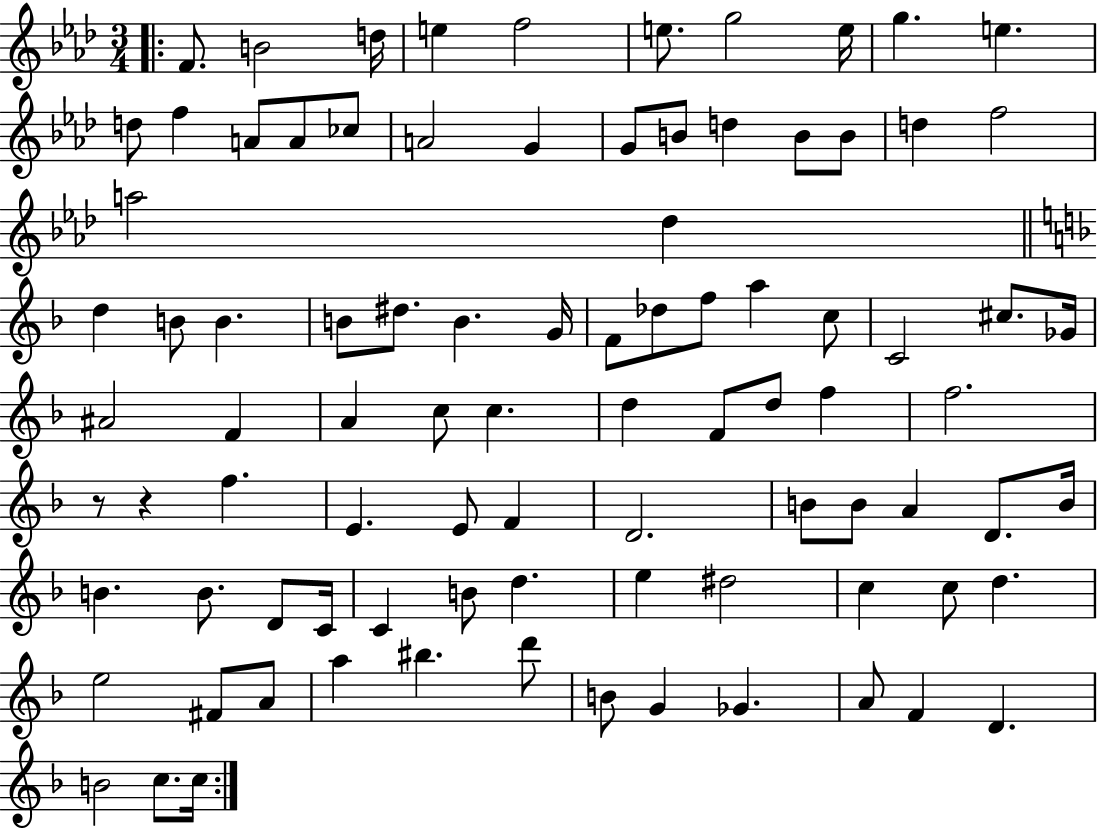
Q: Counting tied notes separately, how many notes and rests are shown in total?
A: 90